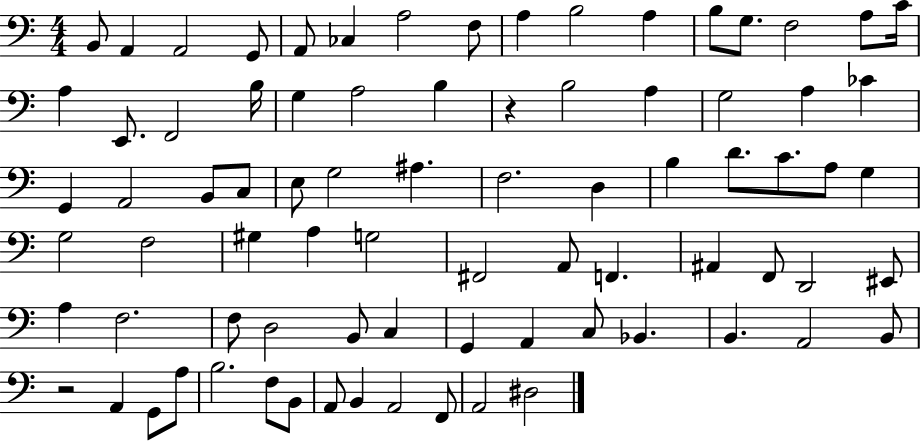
B2/e A2/q A2/h G2/e A2/e Cb3/q A3/h F3/e A3/q B3/h A3/q B3/e G3/e. F3/h A3/e C4/s A3/q E2/e. F2/h B3/s G3/q A3/h B3/q R/q B3/h A3/q G3/h A3/q Cb4/q G2/q A2/h B2/e C3/e E3/e G3/h A#3/q. F3/h. D3/q B3/q D4/e. C4/e. A3/e G3/q G3/h F3/h G#3/q A3/q G3/h F#2/h A2/e F2/q. A#2/q F2/e D2/h E#2/e A3/q F3/h. F3/e D3/h B2/e C3/q G2/q A2/q C3/e Bb2/q. B2/q. A2/h B2/e R/h A2/q G2/e A3/e B3/h. F3/e B2/e A2/e B2/q A2/h F2/e A2/h D#3/h